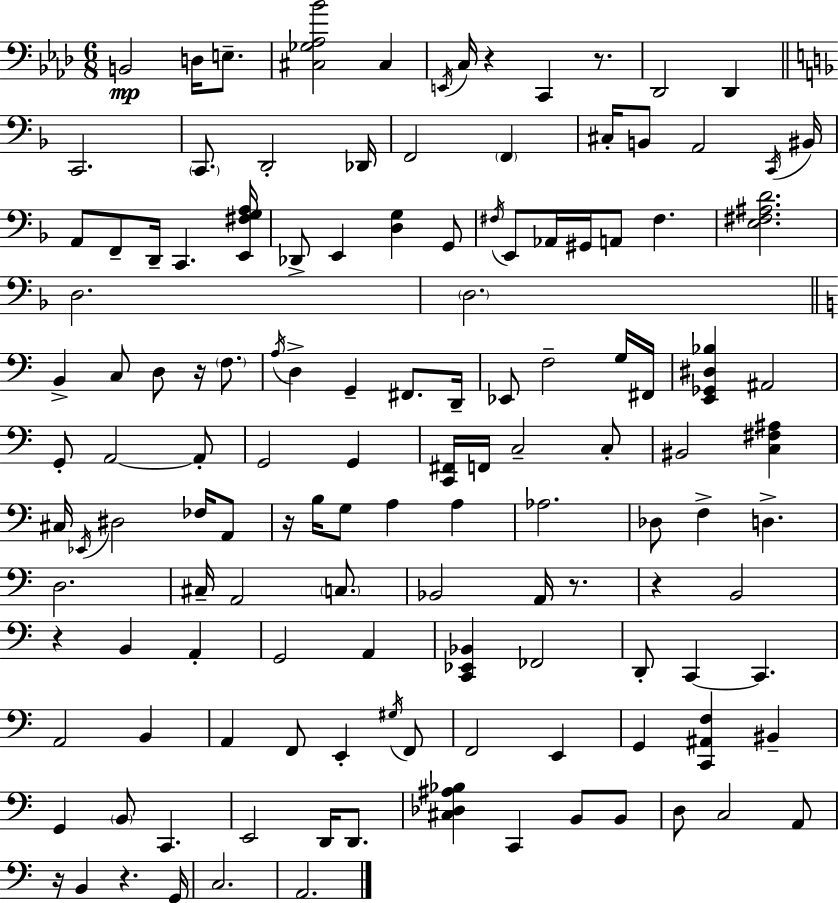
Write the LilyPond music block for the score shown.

{
  \clef bass
  \numericTimeSignature
  \time 6/8
  \key aes \major
  b,2\mp d16 e8.-- | <cis ges aes bes'>2 cis4 | \acciaccatura { e,16 } c16 r4 c,4 r8. | des,2 des,4 | \break \bar "||" \break \key f \major c,2. | \parenthesize c,8. d,2-. des,16 | f,2 \parenthesize f,4 | cis16-. b,8 a,2 \acciaccatura { c,16 } bis,16 | \break a,8 f,8-- d,16-- c,4. <e, fis g a>16 | des,8-> e,4 <d g>4 g,8 | \acciaccatura { fis16 } e,8 aes,16 gis,16 a,8 fis4. | <e fis ais d'>2. | \break d2. | \parenthesize d2. | \bar "||" \break \key a \minor b,4-> c8 d8 r16 \parenthesize f8. | \acciaccatura { a16 } d4-> g,4-- fis,8. d,16-- | ees,8 f2-- g16 fis,16 | <e, ges, dis bes>4 ais,2 | \break g,8-. a,2~ a,8-. | g,2 g,4 | <c, fis,>16 f,16 c2-- c8-. | bis,2 <c fis ais>4 | \break cis16 \acciaccatura { ees,16 } dis2 fes16 a,8 | r16 b16 g8 a4 a4 | aes2. | des8 f4-> d4.-> | \break d2. | cis16-- a,2 \parenthesize c8. | bes,2 a,16 r8. | r4 b,2 | \break r4 b,4 a,4-. | g,2 a,4 | <c, ees, bes,>4 fes,2 | d,8-. c,4~ c,4. | \break a,2 b,4 | a,4 f,8 e,4-. \acciaccatura { gis16 } f,8 | f,2 e,4 | g,4 <c, ais, f>4 bis,4-- | \break g,4 \parenthesize b,8 c,4. | e,2 d,16 d,8. | <cis des ais bes>4 c,4 b,8 b,8 | d8 c2 a,8 | \break r16 b,4 r4. g,16 | c2. | a,2. | \bar "|."
}